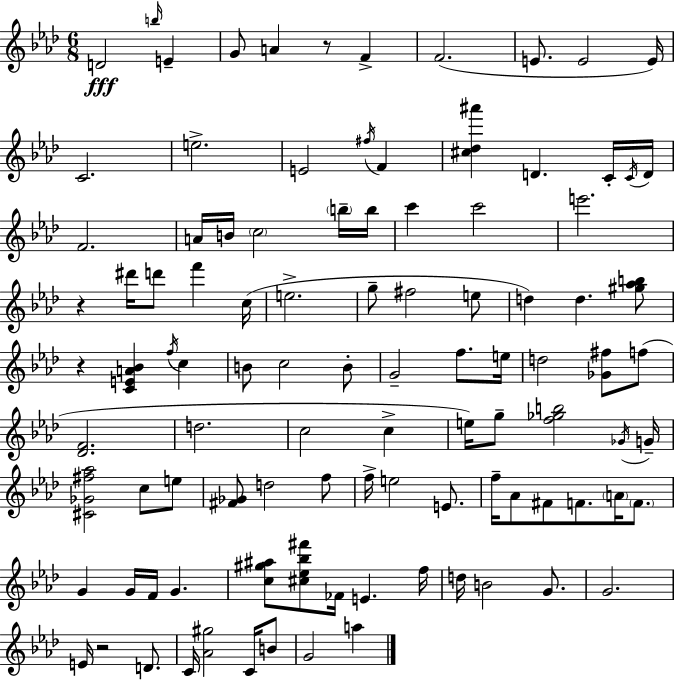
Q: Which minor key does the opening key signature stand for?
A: F minor